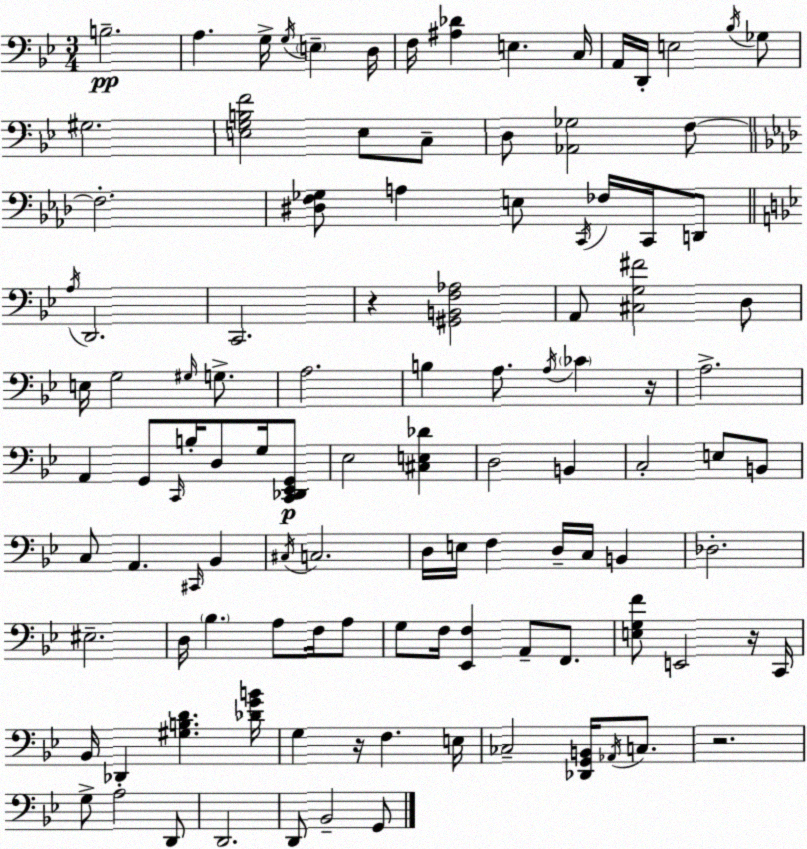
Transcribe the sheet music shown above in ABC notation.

X:1
T:
M:3/4
L:1/8
K:Gm clef=bass
!pp!!tenuto!=B,6 | A,3 !accent!G,/2 {/G,/2} !tenuto!=E,2 D,/2 | F,/2 [^A,_D]2 =E,3 C,/2 | A,,/2 .D,,/2 =E,4 {/B,/2} _G, |
^G,6 | [=E,G,=B,F]4 =E, !tenuto!C, | D, [_A,,_G,]4 F,- ||
K:Fm clef=bass
.F,6 | [^D,F,_G,] =A,2 =E, {/C,,/2} _F,/2 C,,/2 =D,, ||
K:Gm clef=bass
{/A,/2} D,,6 | C,,6 | z2 [^G,,=B,,F,_A,]4 | A,, [^C,G,^F]4 D, |
=E,/2 G,4 {^G,/2} !accent!=G,3/2 | A,6 | =B,2 A,3/2 {/A,/2} _C2 z/2 | !accent!A,6 |
A,,2 G,, {C,,/2} .=B,/2 D, G,/2 !p![C,,_D,,E,,G,,] | E,4 [^C,=E,_D]2 | D,4 =B,,2 | .C,4 =E, =B,, |
C, A,,3 {^C,,/2} B,,2 | {/^C,/2} =C,6 | D,/2 =E,/2 F,2 !tenuto!D,/2 C,/2 =B,,2 | ._D,6 |
!tenuto!^E,6 | D,/2 B,3 A, F,/2 A, | G, F,/2 [E,,F,]2 !tenuto!A,, F,,3/2 | [=E,G,F] =E,,4 z/2 C,,/2 |
B,,/2 _D,,2 [^G,=B,=D]3 [_D=G=B]/2 | G,2 z/2 F,3 =E,/2 | !tenuto!_C,4 [_D,,G,,=B,,]/2 {/_A,,/2} =C,3/2 | z6 |
!accent!G, .A,4 D,, | D,,6 | D,, !tenuto!B,,4 G,, |]